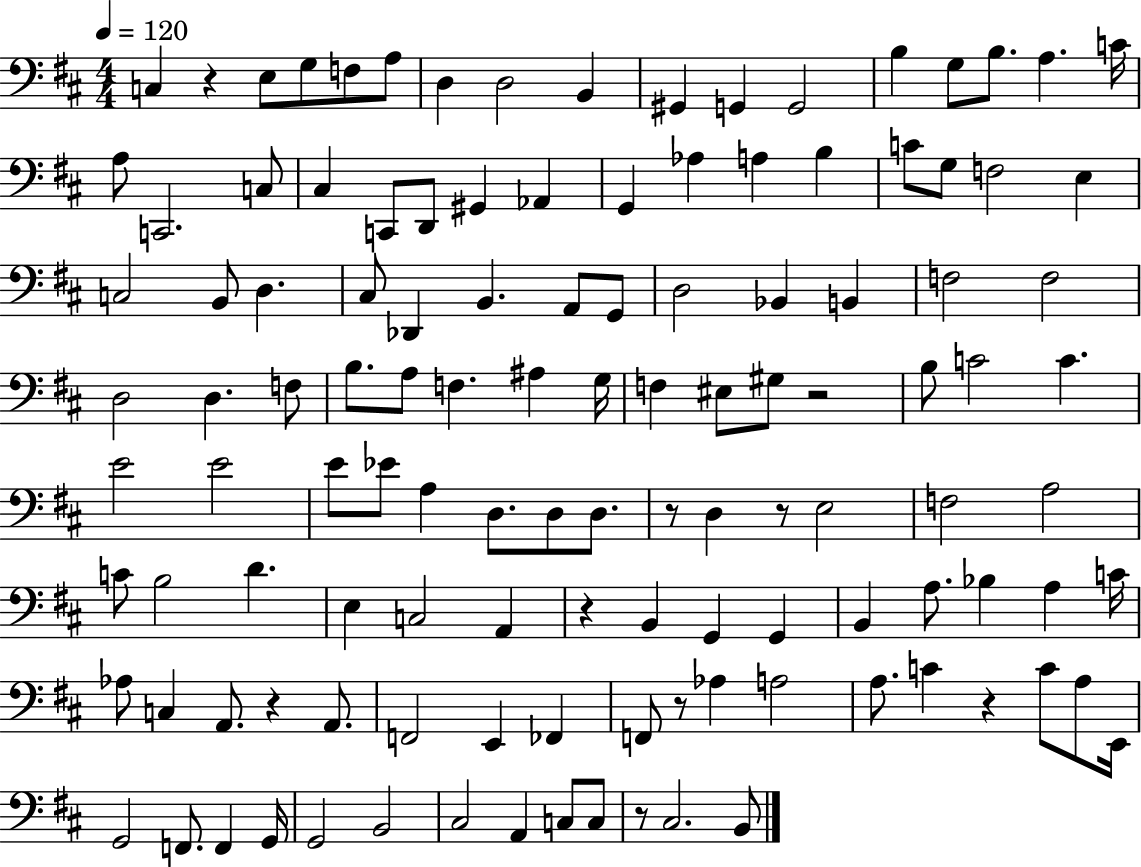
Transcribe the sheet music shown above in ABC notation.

X:1
T:
M:4/4
L:1/8
Q:1/4=120
K:D clef=bass
=C,2 z2 E, G, =F, A, | D,2 D,4 B,,2 | ^G,,2 =G,,2 =G,,4 | B,2 G, B,3/2 A,3 =C/2 |
A, =C,,6 =C, | C,2 =C,, D,, ^G,,2 _A,,2 | G,,2 _A,2 =A,2 B,2 | =C G, =F,4 E,2 |
=C,4 B,, D,3 | C, _D,,2 B,,3 A,, G,, | D,4 _B,,2 =B,,2 | =F,4 =F,4 |
D,4 D,3 =F, | B,3/2 A, =F,3 ^A,2 G,/2 | =F,2 ^E, ^G, z4 | B, =C4 =C3 |
E4 E4 | E _E A,2 D,3/2 D, D,3/2 | z D,2 z E,4 | =F,4 A,4 |
=C B,4 D3 | E,2 =C,4 A,,2 | z2 B,,2 G,,2 G,,2 | B,,2 A,3/2 _B,2 A,2 =C/2 |
_A, =C,2 =A,,3/2 z2 =A,,3/2 | =F,,4 E,,2 _F,,2 | =F,, z _A,2 =A,4 | A,3/2 =C2 z2 =C A, E,,/2 |
G,,4 =F,,3/2 =F,,2 G,,/2 | G,,4 B,,4 | C,4 A,,2 =C, =C, | z C,6 B,, |]